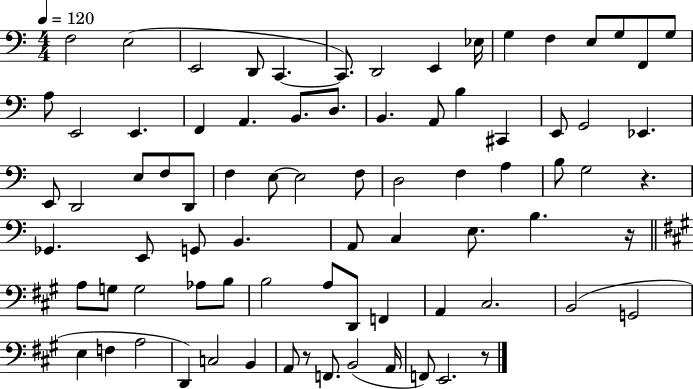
X:1
T:
M:4/4
L:1/8
Q:1/4=120
K:C clef=bass
F,4 (E,4 | E,,4 D,, C,,3- | C,,3/2) D,,4 E,,2 _E,/2 | G,2 F,2 E, G, F,, G, |
A, E,,4 E,,3 | F,,2 A,,3 B,,3/2 D,3/2 | B,,3 A,, B,2 ^C,,2 | E,, G,,4 _E,,3 |
E,, D,,4 E, F, D,, | F,2 E,- E,4 F, | D,4 F,2 A,2 | B, G,4 z3 |
_G,,3 E,, =G,, B,,3 | A,, C,2 E,3/2 B,3 z/2 ||
K:A clef=bass
A, =G, =G,4 _A, B, | B,4 A, D,, =F,,2 | A,,2 C,6 | (B,,4 =G,,4 |
E,2 =F,2 A,4 | D,,2) =C,4 B,,2 | A,, z =F,,3/2 (B,,4 A,,/2 | =F,,) E,,6 z |]